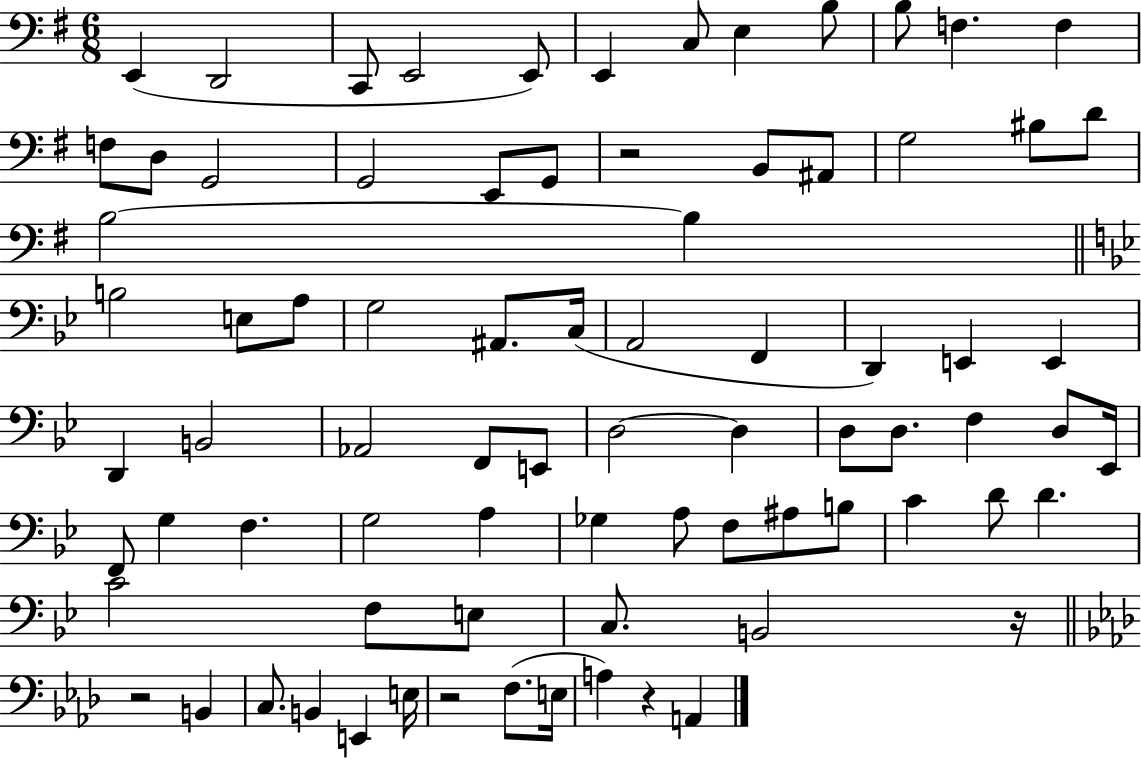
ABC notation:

X:1
T:
M:6/8
L:1/8
K:G clef=bass
(E,,2 D,,4 | C,, E,,4 E,,) | E,,2 C, E,2 B, | B, =F,3 =F,2 |
=F, D, G,,4 | G,,4 E,, G,, | z4 B,, ^A,, | G,4 ^B, D |
B,4- B,2 ||
K:Bb clef=bass
=B,4 =E, A, | G,4 ^A,,3/2 (C,/2 | A,,4 F,,2 | D,,2) =E,,2 =E,,2 |
D,,2 =B,,4 | _A,,4 F,, =E,, | D,4- D,2 | D, D,3/2 F,2 D, E,,/2 |
F,, G,2 F,3 | G,4 A,2 | _G,2 A, F, ^A, =B, | C2 D D3 |
C4 F, =E, | C,3/2 =B,,4 z/2 ||
K:Ab clef=bass
z4 =B,,2 | C,3/2 =B,,2 =E,,2 =E,/2 | z4 (F,3/2 =E,/2 | =A,2) z2 =A,,2 |]